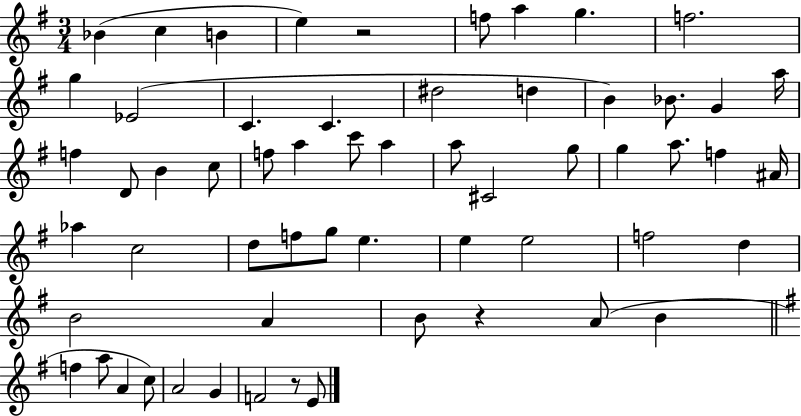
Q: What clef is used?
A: treble